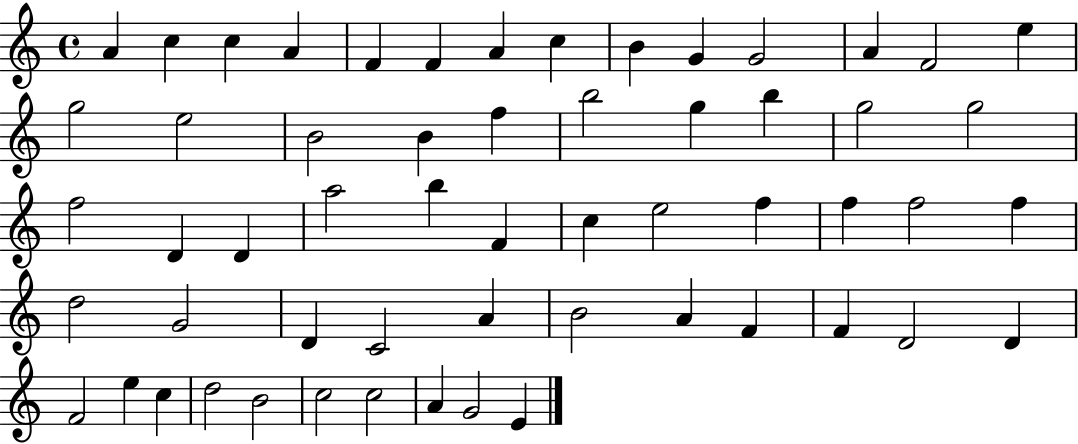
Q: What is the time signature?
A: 4/4